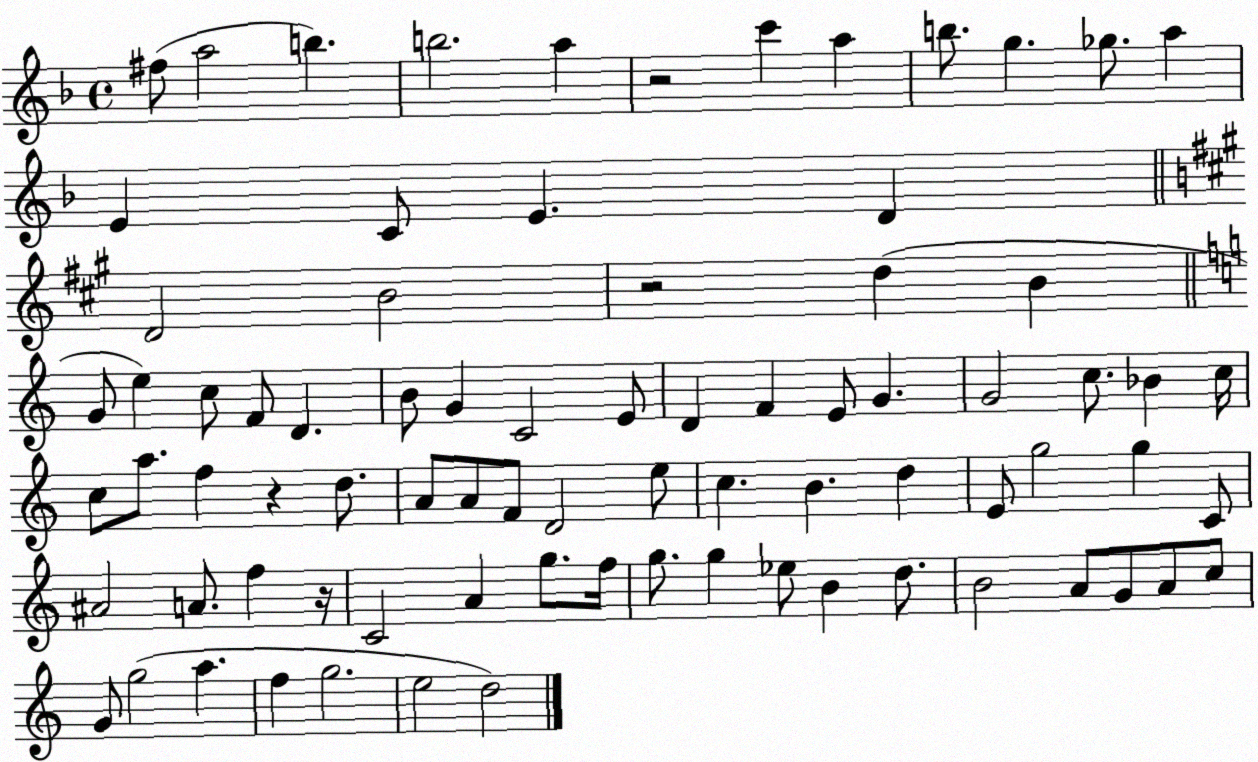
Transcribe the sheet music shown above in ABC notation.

X:1
T:
M:C
L:1/8
K:F
(^f a4 =b3) | =b6 a2 | z4 c'2 a2 | =b3/2 g3 _g3/2 a2 |
E2 C E3 D2 ||
K:A
D4 B4 | z4 (d2 B2 ||
K:C
G e2) c F D3 | B G2 C4 E | D2 F2 E G3 | G4 c3/2 _B2 c/2 |
c a3/2 f2 z2 d3/2 | A A F D4 e | c3 B3 d2 | E g4 g2 C |
^A4 =A3/2 f2 z/2 | C4 A2 g3/2 f/2 | g3/2 g2 _e B2 d3/2 | B4 A G A c |
G (g4 a3 | f2 g6 | e4 d4) |]